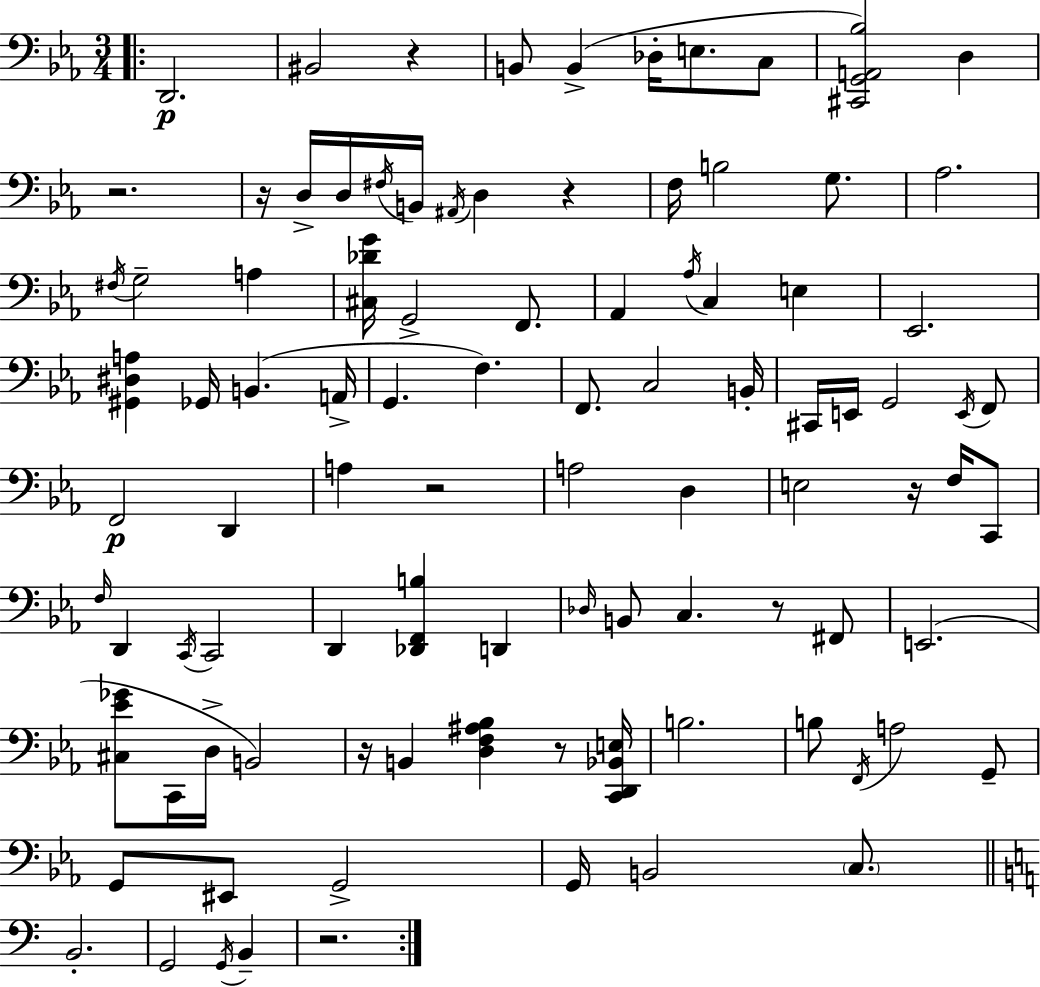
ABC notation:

X:1
T:
M:3/4
L:1/8
K:Eb clef=bass
|: !p!D,,6 | ^B,,4 z2 | =B,, (!accent!=B,,2 ._D,/2 =E,3/2 C, | [^C,,G,,=A,,B,]4) D,2 |
z6 | z/2 !accent!D,/2 D,/2 {/^F,/2} =B,,/2 {/^A,,/2} D,2 z2 | F,/2 =B,4 G,3/2 | A,6 |
{/^F,/2} !tenuto!G,4 =A,2 | [^C,_DG]/2 !accent!G,,4 F,,3/2 | A,,2 {/A,/2} C,2 =E,2 | E,,6 |
[^G,,^D,=A,]2 _G,,/2 (=B,,3 !accent!=A,,/2 | G,,3 F,3) | F,,3/2 C,4 .=B,,/2 | ^C,,/2 =E,,/2 G,,4 {/=E,,/2} F,, |
!p!F,,4 D,,2 | =A,2 z4 | =A,4 D,2 | =E,4 z/2 F,/2 C,, |
{F,/2} D,,2 {/C,,/2} C,,4 | D,,2 [_D,,F,,=B,]2 =D,,2 | {_D,/2} =B,, C,3 z ^F,, | (=E,,6 |
[^C,E_G] =C,,/2 !accent!D,/2 =B,,4) | z/2 =B,,2 [D,F,^A,_B,]2 z [C,,D,,_B,,=E,]/2 | =B,6 | =B, {/F,,/2} =A,4 !tenuto!G,, |
G,, ^E,, !accent!G,,4 | G,,/2 =B,,4 C,3/2 ||
K:C clef=bass
.B,,6 | G,,4 {/G,,/2} !tenuto!B,,2 | z6 :|